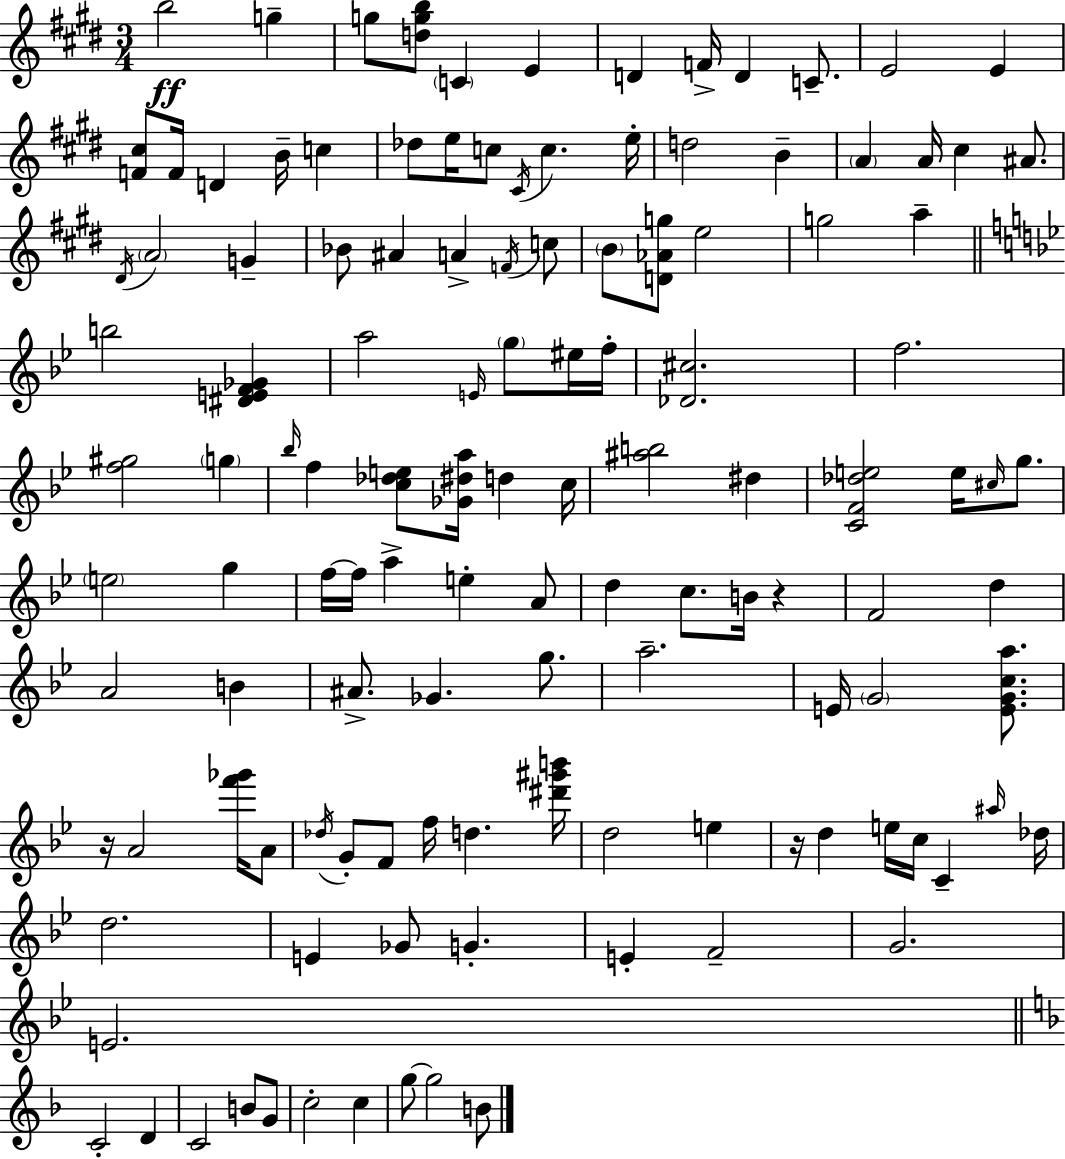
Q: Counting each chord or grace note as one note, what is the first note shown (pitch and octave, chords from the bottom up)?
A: B5